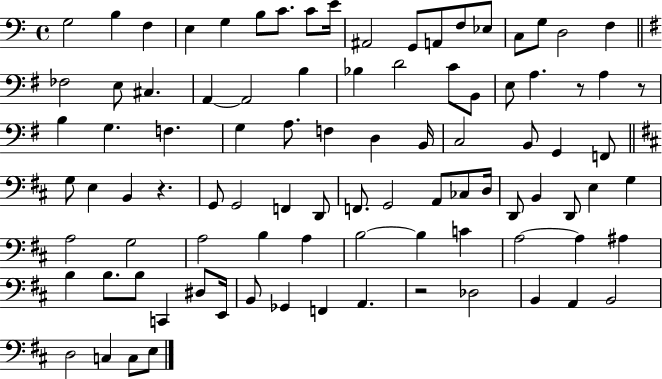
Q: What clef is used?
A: bass